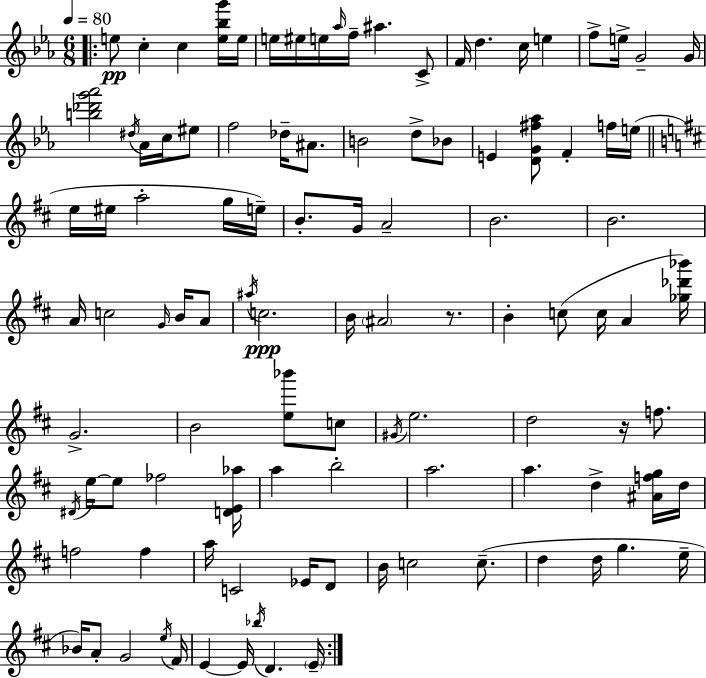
X:1
T:
M:6/8
L:1/8
Q:1/4=80
K:Cm
|: !pp!=e .c2 c2 [=ebg']/2 =e/2 | =e/2 ^e/2 =e/2 {a/2} !tenuto!f/2 ^a3 !accent!C | F/2 d3 c/2 =e2 | !accent!f !accent!=e/2 !tenuto!G4 G/2 |
[=b_d'g'a']4 {/^d/2} A/2 c/2 ^e | f4 !tenuto!_d/2 ^A3/2 | =B4 !accent!d _B | =E2 [DG^fa] .=F2 =f/2 (=e/2 ||
K:D
e/2 ^e/2 .a4 g/2 !tenuto!=e/2) | .B3/2 G/2 !tenuto!A4 | B6 | B6 |
A/2 =c4 {G/2} B/2 A | {/^a/2} !ppp!=c6 | B/2 ^A4 z3/2 | .B2 (=c =c/2 A2 [_g_d'_b']/2) |
!accent!G6 | B4 [e_b'] =c | {/^G/2} e6 | d4 z/2 =f3/2 |
{/^D/2} e/2- e _f4 [=DE_a]/2 | a2 .b4 | a6 | a3 !accent!d2 [^A=fg]/2 d/2 |
=f4 =f2 | a/2 =C4 _E/2 D | B/2 =c4 (!tenuto!=c3/2 | d2 d/2 g3 !tenuto!e/2 |
_B/2) .A G4 {/e/2} F/2 | E2- E/2 {/_b/2} D3 !tenuto!E/2 :|